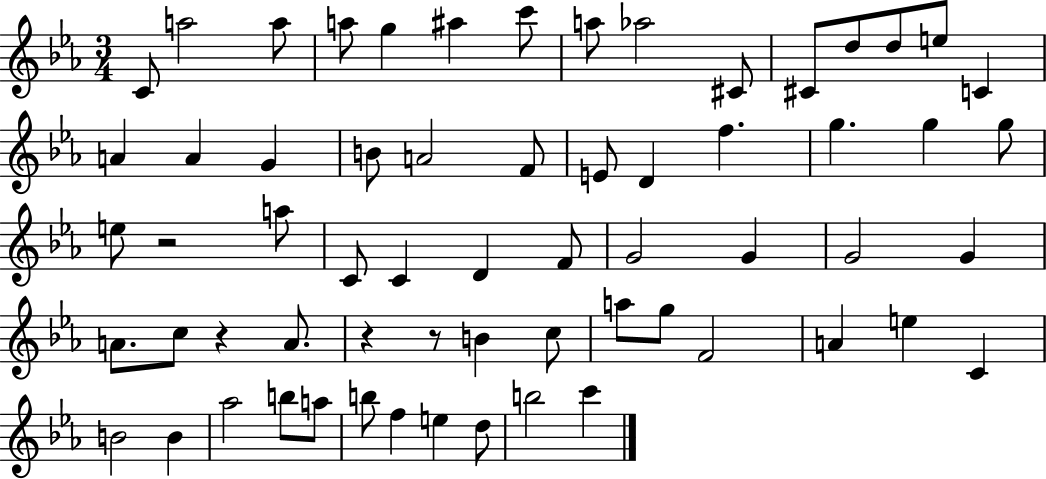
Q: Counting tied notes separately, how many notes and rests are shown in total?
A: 63